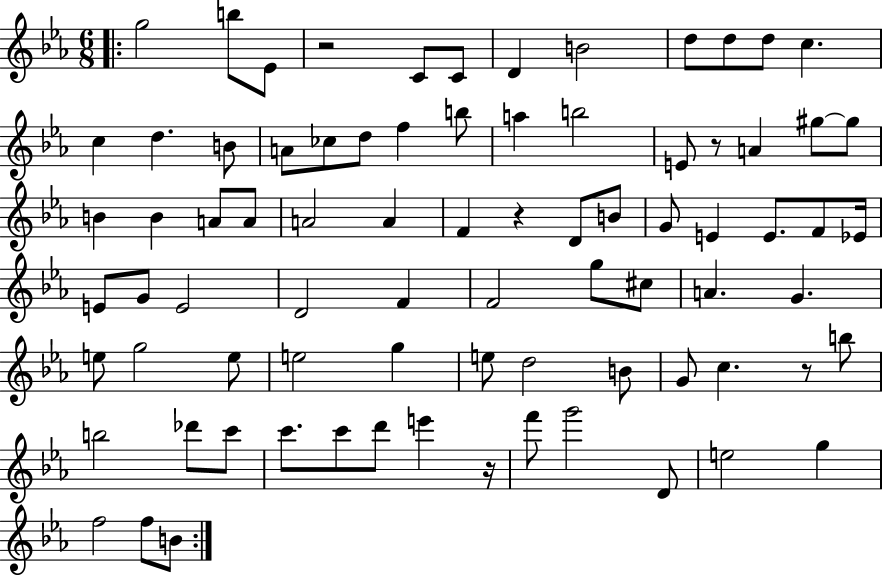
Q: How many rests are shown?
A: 5